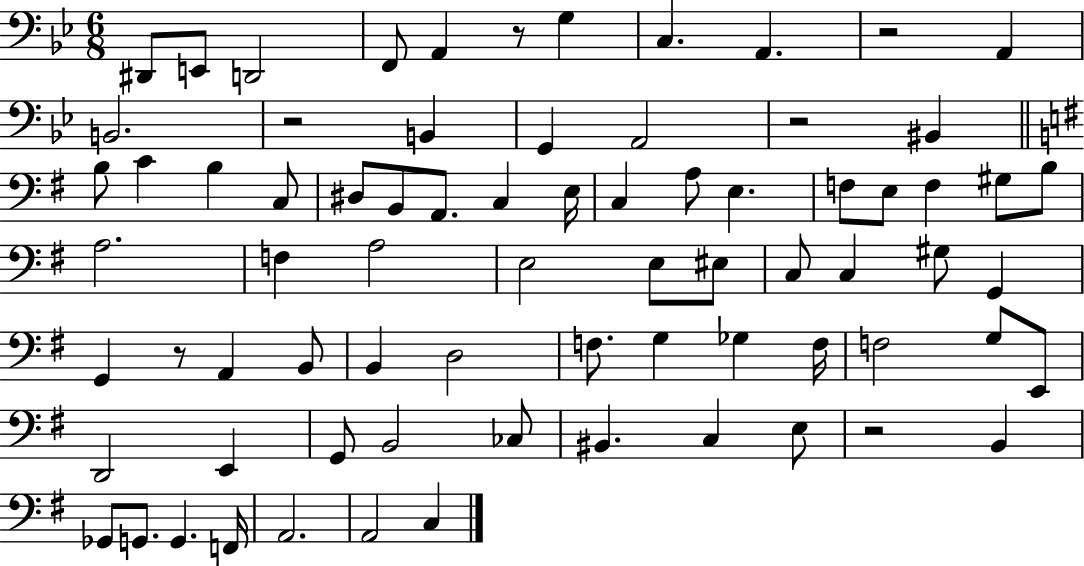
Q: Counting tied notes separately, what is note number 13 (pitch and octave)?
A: A2